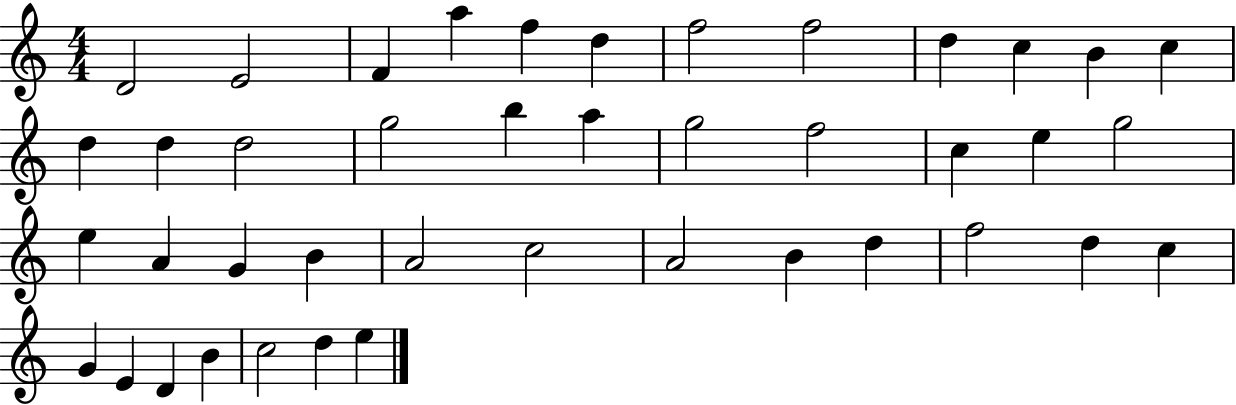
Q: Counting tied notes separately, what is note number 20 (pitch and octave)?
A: F5